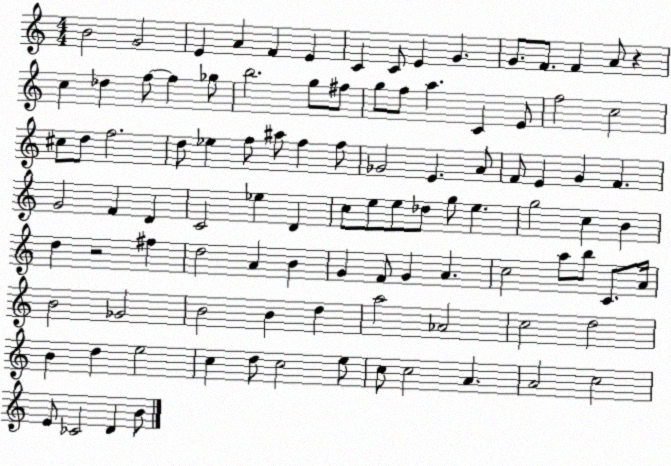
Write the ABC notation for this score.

X:1
T:
M:4/4
L:1/8
K:C
B4 G4 | E2 A2 F2 E2 | C2 C E2 G3 | G3/2 F3/2 F2 A z2 |
c2 _d2 f- f2 _g | b6 g ^f | g f a3 C2 E | f4 c4 |
^c d f6 | d _e2 f ^a f2 f | _G4 E3 A | F E2 G2 F3 |
G4 F2 D2 | C4 _e2 D2 | c e e _d g e3 | g4 c2 B2 |
d2 z4 ^f2 | d4 A2 B2 | G2 F G2 A3 | c4 a b C3/2 A/2 |
B4 _G4 | B4 B2 d2 | a4 _A4 | c4 d4 |
B2 d2 e4 | c2 d c4 e | c c4 A3 | A4 c4 |
E _C4 D2 B |]